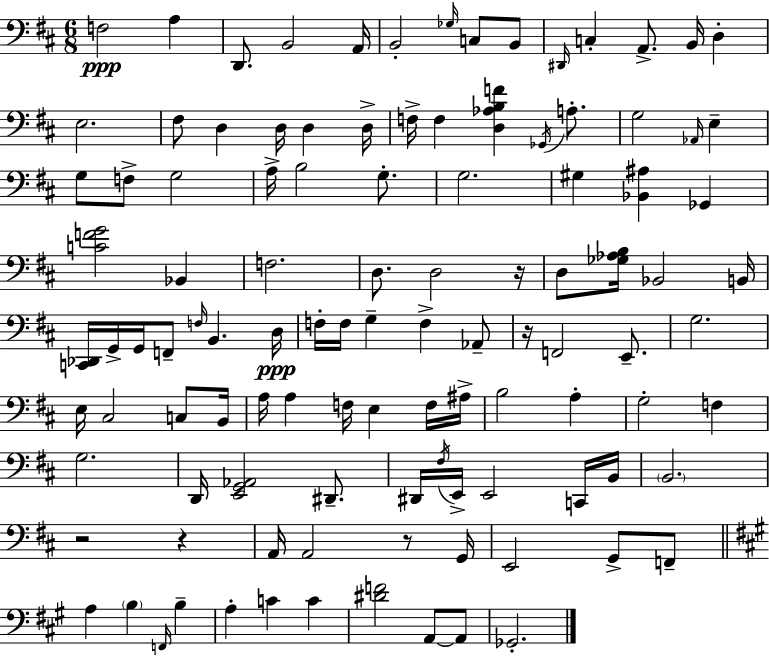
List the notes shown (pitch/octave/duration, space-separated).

F3/h A3/q D2/e. B2/h A2/s B2/h {Gb3/s} C3/e B2/e {D#2/s} C3/q A2/e. B2/s D3/q E3/h. F#3/e D3/q D3/s D3/q D3/s F3/s F3/q [D3,Ab3,B3,F4]/q {Gb2/s} A3/e. G3/h {Ab2/s} E3/q G3/e F3/e G3/h A3/s B3/h G3/e. G3/h. G#3/q [Bb2,A#3]/q Gb2/q [C4,F4,G4]/h Bb2/q F3/h. D3/e. D3/h R/s D3/e [Gb3,Ab3,B3]/s Bb2/h B2/s [C2,Db2]/s G2/s G2/s F2/e {F3/s} B2/q. D3/s F3/s F3/s G3/q F3/q Ab2/e R/s F2/h E2/e. G3/h. E3/s C#3/h C3/e B2/s A3/s A3/q F3/s E3/q F3/s A#3/s B3/h A3/q G3/h F3/q G3/h. D2/s [E2,G2,Ab2]/h D#2/e. D#2/s {F#3/s} E2/s E2/h C2/s B2/s B2/h. R/h R/q A2/s A2/h R/e G2/s E2/h G2/e F2/e A3/q B3/q {F2/s} B3/q A3/q C4/q C4/q [D#4,F4]/h A2/e A2/e Gb2/h.